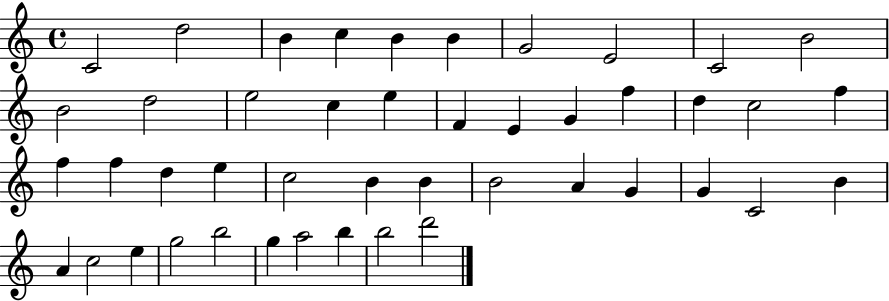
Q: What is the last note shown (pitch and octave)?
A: D6